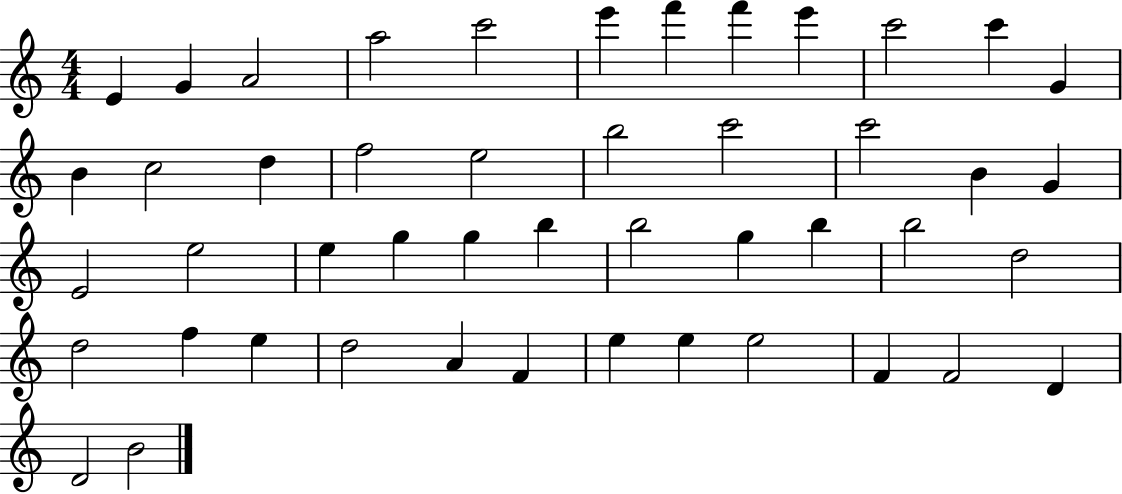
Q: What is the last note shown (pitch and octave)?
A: B4